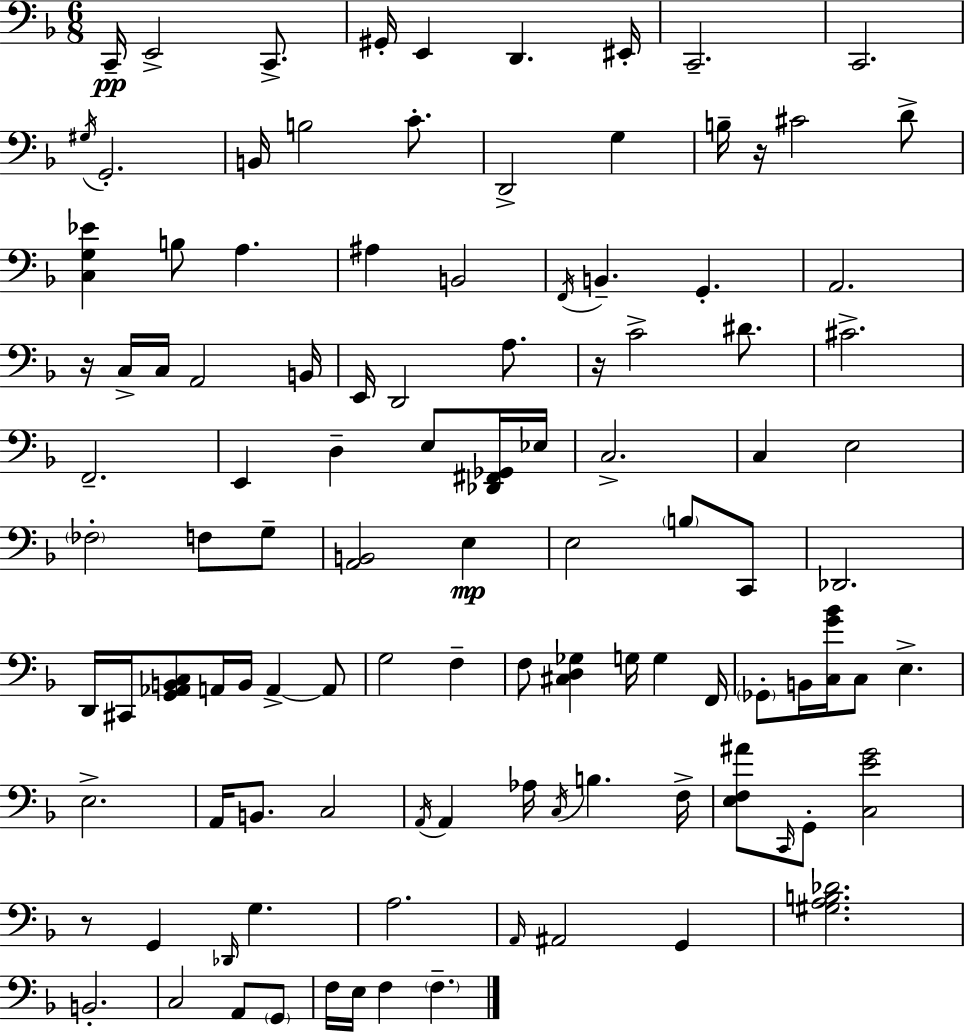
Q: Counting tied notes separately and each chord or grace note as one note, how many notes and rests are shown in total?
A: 109